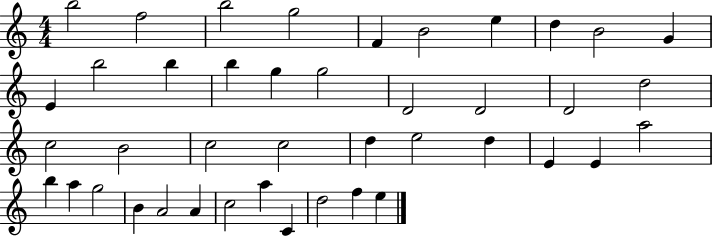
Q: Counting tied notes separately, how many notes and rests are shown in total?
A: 42